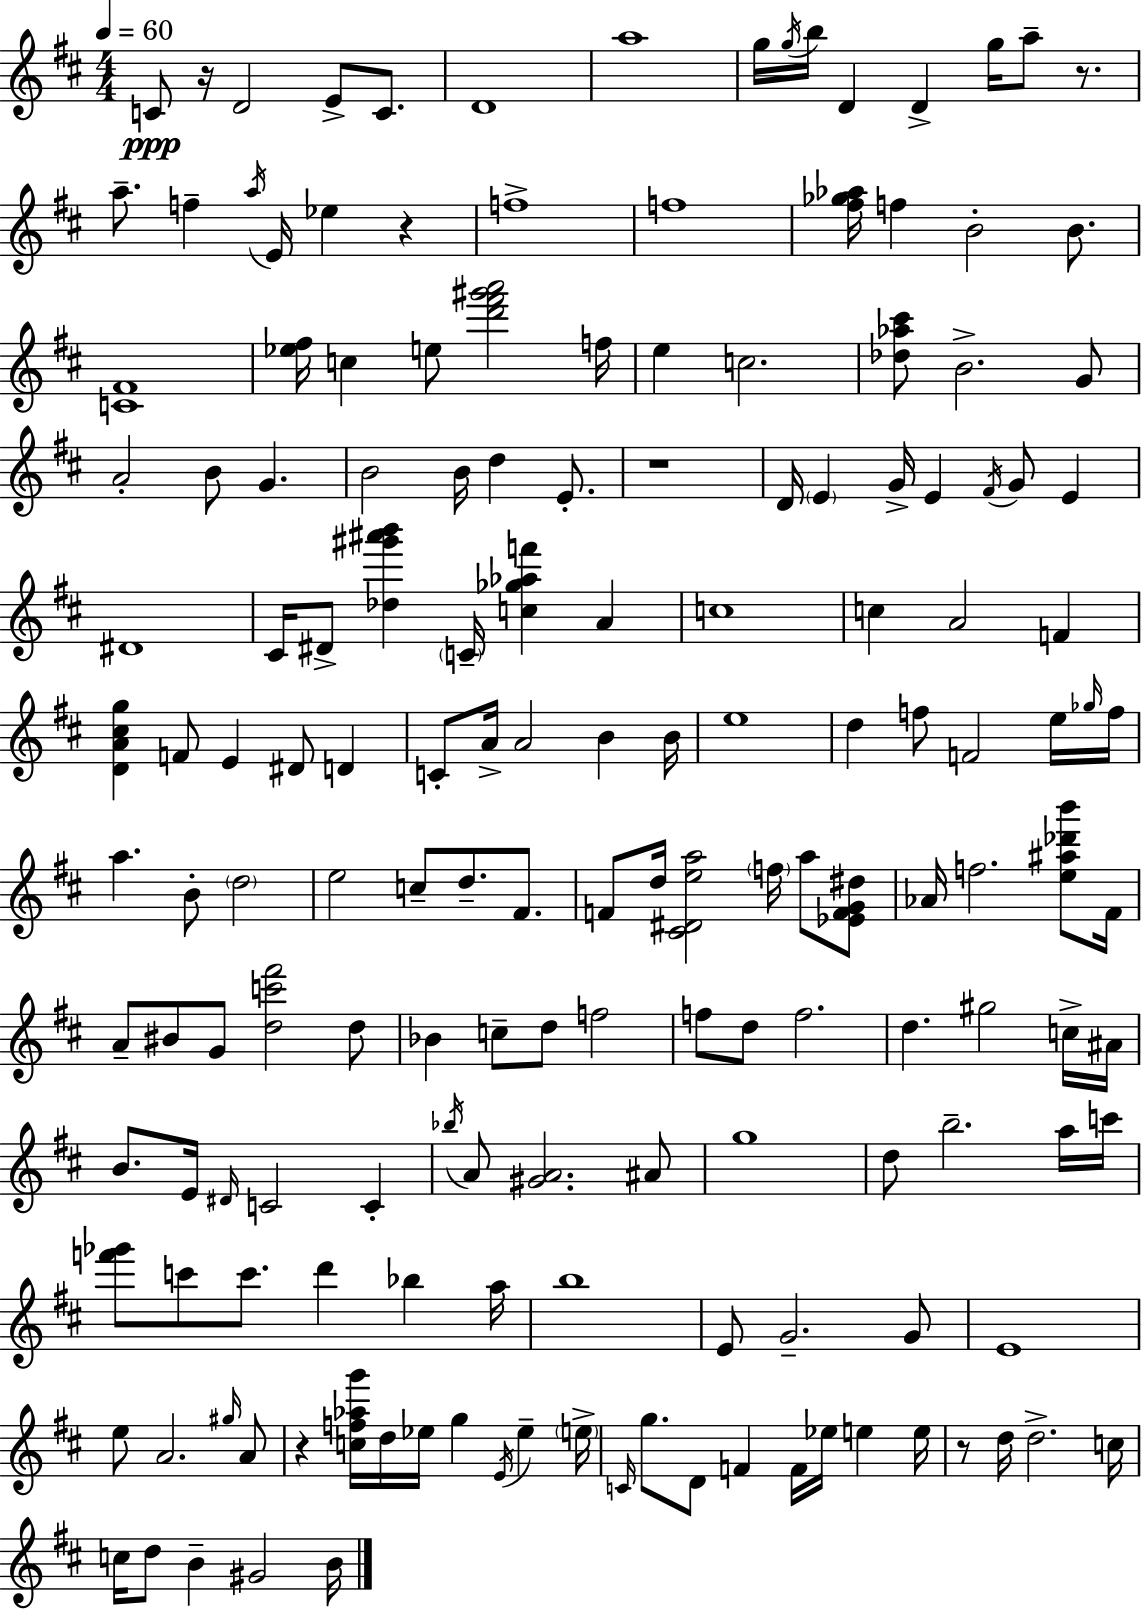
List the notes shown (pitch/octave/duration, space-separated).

C4/e R/s D4/h E4/e C4/e. D4/w A5/w G5/s {G5/s} B5/s D4/q D4/q G5/s A5/e R/e. A5/e. F5/q {A5/s} E4/s Eb5/q R/q F5/w F5/w [F#5,Gb5,Ab5]/s F5/q B4/h B4/e. [C4,F#4]/w [Eb5,F#5]/s C5/q E5/e [D6,F#6,G#6,A6]/h F5/s E5/q C5/h. [Db5,Ab5,C#6]/e B4/h. G4/e A4/h B4/e G4/q. B4/h B4/s D5/q E4/e. R/w D4/s E4/q G4/s E4/q {F#4/s} G4/e E4/q D#4/w C#4/s D#4/e [Db5,G#6,A#6,B6]/q C4/s [C5,Gb5,Ab5,F6]/q A4/q C5/w C5/q A4/h F4/q [D4,A4,C#5,G5]/q F4/e E4/q D#4/e D4/q C4/e A4/s A4/h B4/q B4/s E5/w D5/q F5/e F4/h E5/s {Gb5/s} F5/s A5/q. B4/e D5/h E5/h C5/e D5/e. F#4/e. F4/e D5/s [C#4,D#4,E5,A5]/h F5/s A5/e [Eb4,F4,G4,D#5]/e Ab4/s F5/h. [E5,A#5,Db6,B6]/e F#4/s A4/e B#4/e G4/e [D5,C6,F#6]/h D5/e Bb4/q C5/e D5/e F5/h F5/e D5/e F5/h. D5/q. G#5/h C5/s A#4/s B4/e. E4/s {D#4/s} C4/h C4/q {Bb5/s} A4/e [G#4,A4]/h. A#4/e G5/w D5/e B5/h. A5/s C6/s [F6,Gb6]/e C6/e C6/e. D6/q Bb5/q A5/s B5/w E4/e G4/h. G4/e E4/w E5/e A4/h. {G#5/s} A4/e R/q [C5,F5,Ab5,G6]/s D5/s Eb5/s G5/q {E4/s} Eb5/q E5/s {C4/s} G5/e. D4/e F4/q F4/s Eb5/s E5/q E5/s R/e D5/s D5/h. C5/s C5/s D5/e B4/q G#4/h B4/s